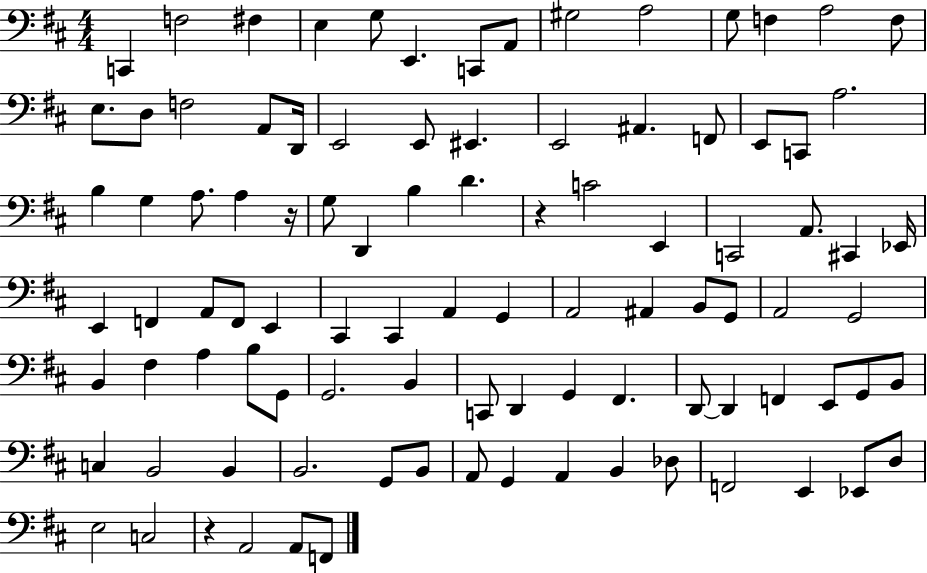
C2/q F3/h F#3/q E3/q G3/e E2/q. C2/e A2/e G#3/h A3/h G3/e F3/q A3/h F3/e E3/e. D3/e F3/h A2/e D2/s E2/h E2/e E#2/q. E2/h A#2/q. F2/e E2/e C2/e A3/h. B3/q G3/q A3/e. A3/q R/s G3/e D2/q B3/q D4/q. R/q C4/h E2/q C2/h A2/e. C#2/q Eb2/s E2/q F2/q A2/e F2/e E2/q C#2/q C#2/q A2/q G2/q A2/h A#2/q B2/e G2/e A2/h G2/h B2/q F#3/q A3/q B3/e G2/e G2/h. B2/q C2/e D2/q G2/q F#2/q. D2/e D2/q F2/q E2/e G2/e B2/e C3/q B2/h B2/q B2/h. G2/e B2/e A2/e G2/q A2/q B2/q Db3/e F2/h E2/q Eb2/e D3/e E3/h C3/h R/q A2/h A2/e F2/e